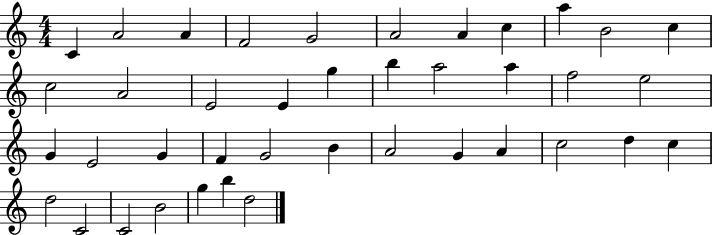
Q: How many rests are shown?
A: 0